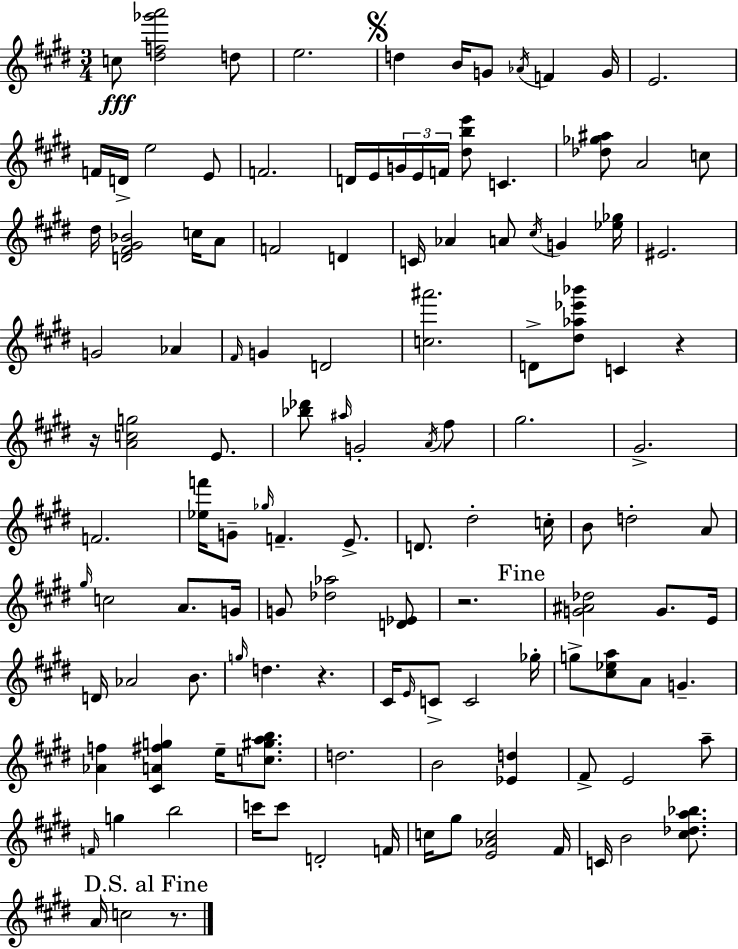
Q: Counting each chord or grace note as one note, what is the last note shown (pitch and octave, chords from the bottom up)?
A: C5